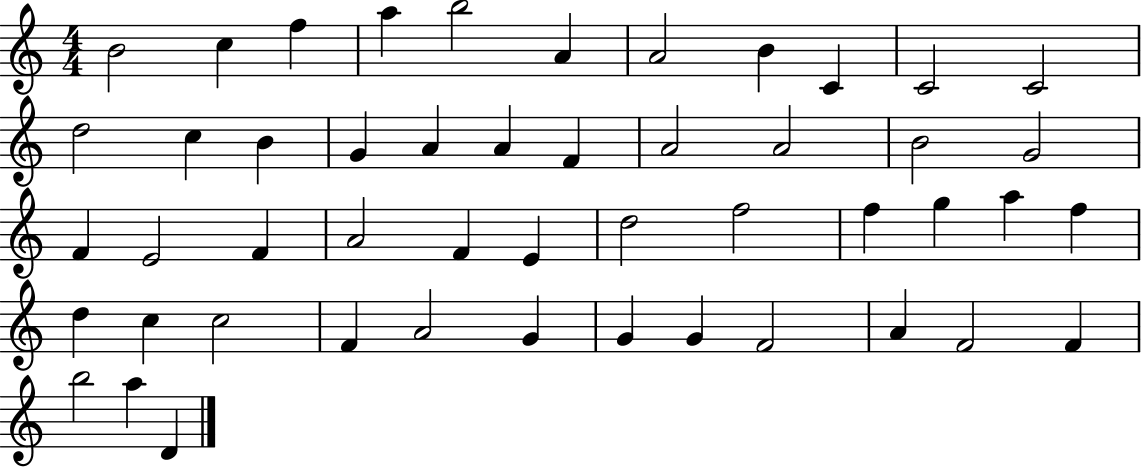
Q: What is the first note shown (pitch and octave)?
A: B4